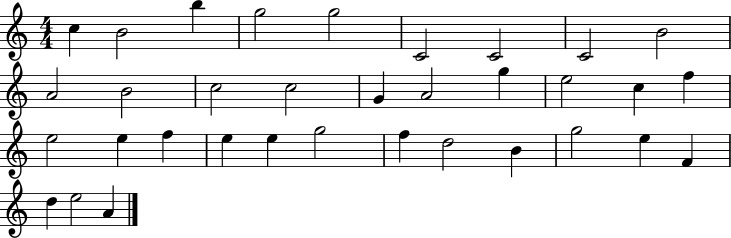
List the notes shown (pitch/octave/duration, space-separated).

C5/q B4/h B5/q G5/h G5/h C4/h C4/h C4/h B4/h A4/h B4/h C5/h C5/h G4/q A4/h G5/q E5/h C5/q F5/q E5/h E5/q F5/q E5/q E5/q G5/h F5/q D5/h B4/q G5/h E5/q F4/q D5/q E5/h A4/q